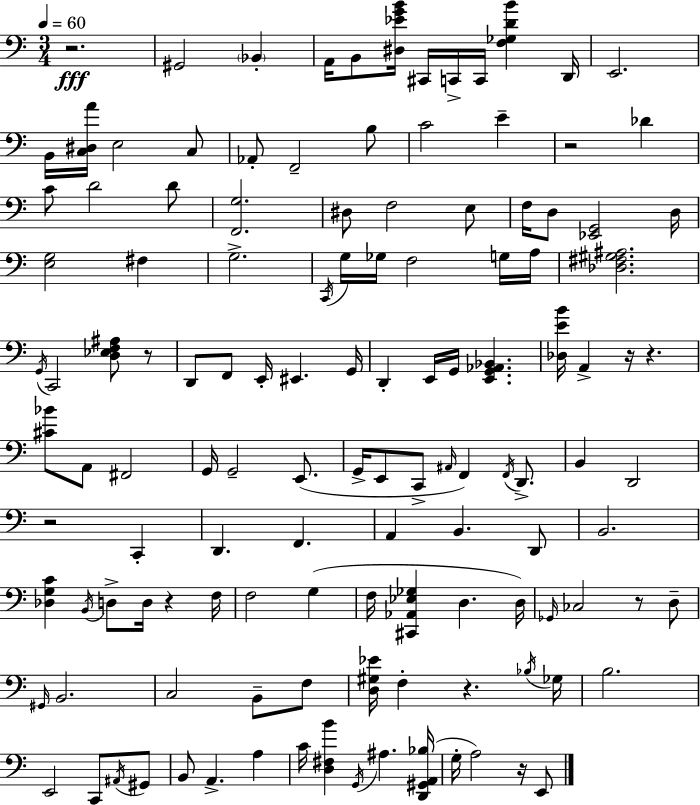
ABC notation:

X:1
T:
M:3/4
L:1/8
Q:1/4=60
K:Am clef=bass
!fff!z6 | ^G,,4 ._B,,2 | A,,/2 B,, [^D,_EGB]/2 ^C,,/2 !accent!=C,,/2 =C,,/2 [F,_G,=DB]2 =D,,/2 | E,,6 |
B,,/2 [C,^D,A]/2 E,4 C, | ._A,, !tenuto!F,,4 B, | C4 !tenuto!E2 | z4 _D2 |
C D4 D | [F,,G,]6 | ^D, F,4 E, | F,/2 D, [_E,,G,,]4 D,/2 |
[E,G,]4 ^F,2 | !accent!G,6 | {/C,,/2} G,/2 _G,/2 F,4 =G,/2 A,/2 | [_D,^F,^G,^A,]6 |
{/G,,/2} C,,4 [D,_E,F,^A,] z | D,, F,, .E,,/2 ^E,,3 G,,/2 | .D,,2 E,,/2 G,,/2 [E,,G,,_A,,_B,,]3 | [_D,EB]/2 !accent!A,,2 z/2 z3 |
[^C_B] A,, ^F,,4 | G,,/2 !tenuto!G,,4 (E,,3/2 | !accent!G,,/2 E,, !accent!C,, {^A,,/2} F,,2) {/F,,/2} !accent!D,,3/2 | B,,2 D,,4 |
z4 .C,,2 | D,,3 F,,3 | A,,2 B,,3 D,, | B,,6 |
[_D,G,C]2 {/B,,/2} !accent!=D, =D,/2 z2 F,/2 | F,4 (G,2 | F,/2 [^C,,_A,,_E,_G,]2 D,3 D,/2) | {_G,,/2} _C,4 z !tenuto!D, |
{^G,,/2} B,,6 | C,4 !tenuto!B,, F, | [D,^G,_E]/2 .F,2 z3 {/_B,/2} _G,/2 | B,6 |
E,,4 C,, {/^A,,/2} ^G,, | B,, !accent!A,,3 A,2 | C/2 [D,^F,B]2 {/G,,/2} ^A,3 ([D,,^G,,=A,,_B,]/2 | .G,/2 A,4) z/2 E,, |]